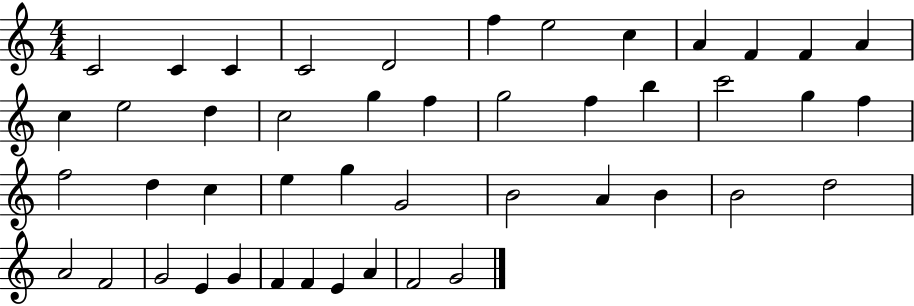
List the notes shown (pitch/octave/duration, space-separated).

C4/h C4/q C4/q C4/h D4/h F5/q E5/h C5/q A4/q F4/q F4/q A4/q C5/q E5/h D5/q C5/h G5/q F5/q G5/h F5/q B5/q C6/h G5/q F5/q F5/h D5/q C5/q E5/q G5/q G4/h B4/h A4/q B4/q B4/h D5/h A4/h F4/h G4/h E4/q G4/q F4/q F4/q E4/q A4/q F4/h G4/h